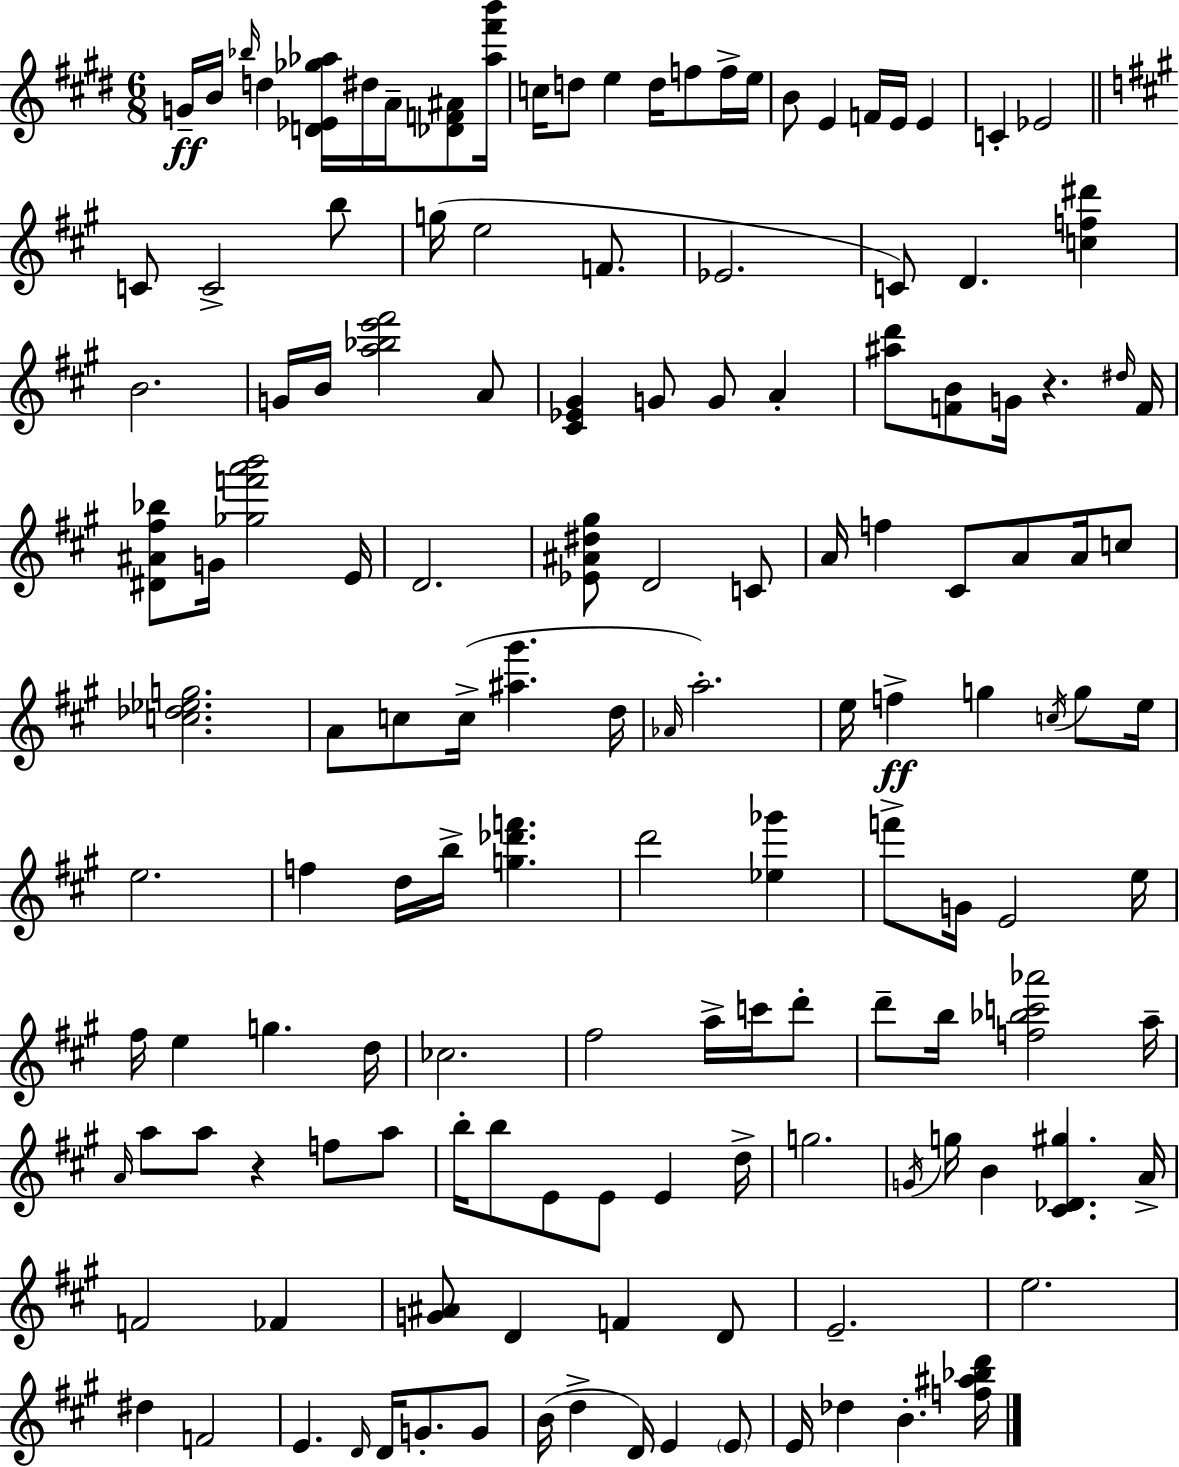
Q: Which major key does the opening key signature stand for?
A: E major